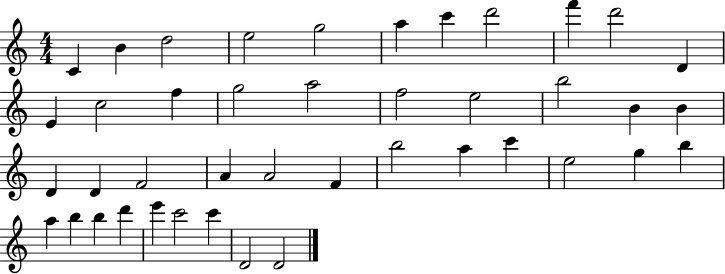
X:1
T:
M:4/4
L:1/8
K:C
C2 B2 d4 | e4 g4 | a2 c'2 d'4 | f'2 d'4 D2 |
E2 c4 f2 | g4 a4 | f4 e4 | b4 B2 B2 |
D2 D2 F4 | A2 A4 F2 | b4 a2 c'2 | e4 g2 b2 |
a2 b2 b2 d'2 | e'2 c'4 c'2 | D4 D4 |]